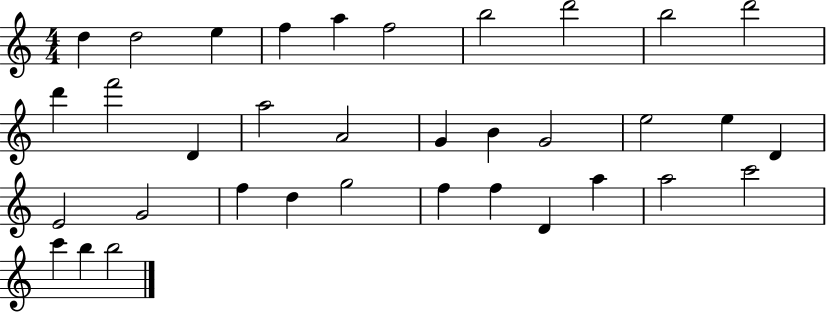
D5/q D5/h E5/q F5/q A5/q F5/h B5/h D6/h B5/h D6/h D6/q F6/h D4/q A5/h A4/h G4/q B4/q G4/h E5/h E5/q D4/q E4/h G4/h F5/q D5/q G5/h F5/q F5/q D4/q A5/q A5/h C6/h C6/q B5/q B5/h